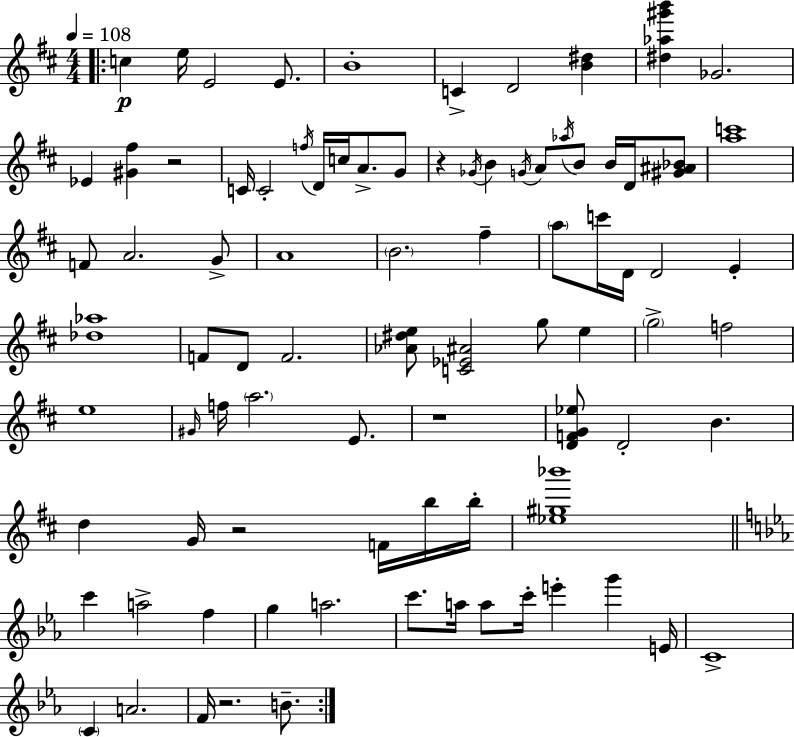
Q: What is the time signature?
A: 4/4